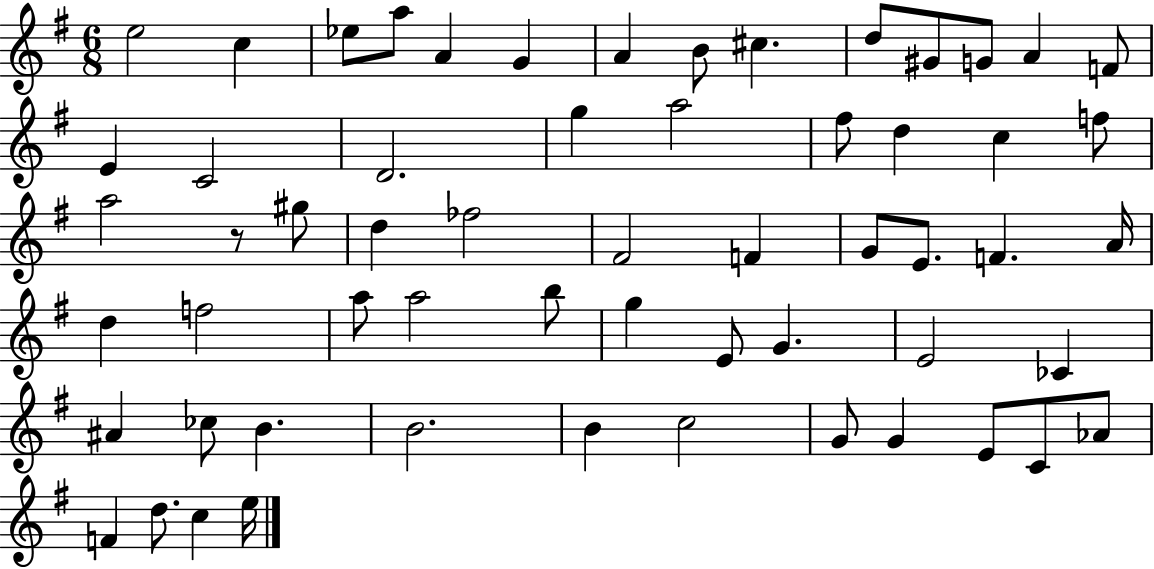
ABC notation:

X:1
T:
M:6/8
L:1/8
K:G
e4 c2 | _e a A2 G2 | A2 B ^c3 | d ^G =G A2 =F |
E2 C4 | D6 | g2 a4 | f d2 c2 =f |
a4 z ^g | d2 _f4 | F4 =F2 | G E3/2 =F3 A/2 |
d2 =f4 | a a4 b | g2 E G3 | E4 _C2 |
^A2 _c B3 | B6 | B2 c4 | G G2 E C _A |
=F2 d3/2 c2 e/2 |]